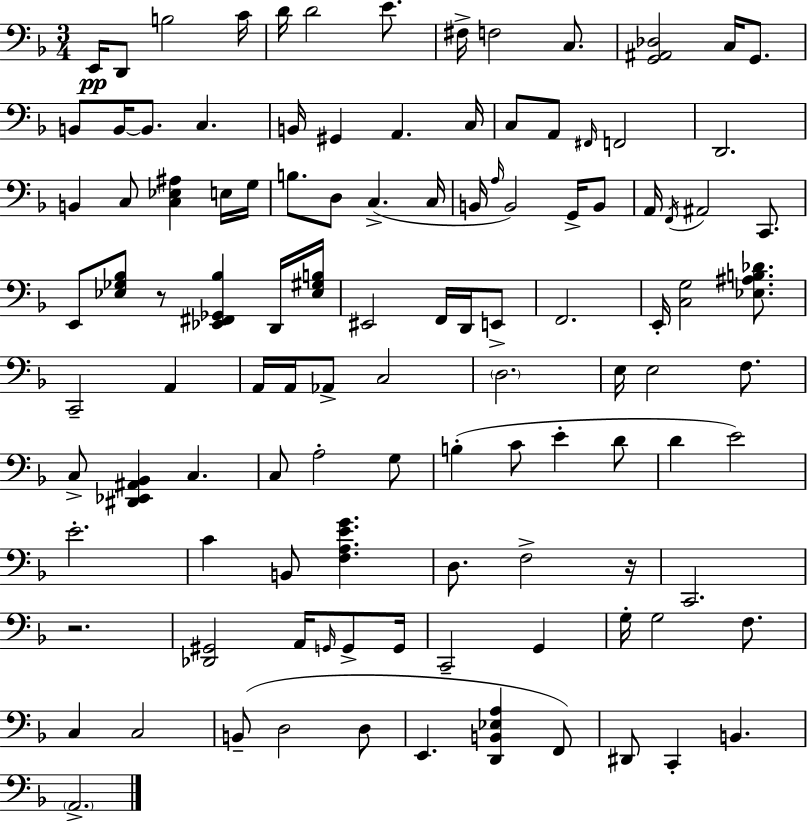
E2/s D2/e B3/h C4/s D4/s D4/h E4/e. F#3/s F3/h C3/e. [G2,A#2,Db3]/h C3/s G2/e. B2/e B2/s B2/e. C3/q. B2/s G#2/q A2/q. C3/s C3/e A2/e {F#2/s} F2/h D2/h. B2/q C3/e [C3,Eb3,A#3]/q E3/s G3/s B3/e. D3/e C3/q. C3/s B2/s {A3/s} B2/h G2/s B2/e A2/s {F2/s} A#2/h C2/e. E2/e [Eb3,Gb3,Bb3]/e R/e [Eb2,F#2,Gb2,Bb3]/q D2/s [Eb3,G#3,B3]/s E#2/h F2/s D2/s E2/e F2/h. E2/s [C3,G3]/h [Eb3,A#3,B3,Db4]/e. C2/h A2/q A2/s A2/s Ab2/e C3/h D3/h. E3/s E3/h F3/e. C3/e [D#2,Eb2,A#2,Bb2]/q C3/q. C3/e A3/h G3/e B3/q C4/e E4/q D4/e D4/q E4/h E4/h. C4/q B2/e [F3,A3,E4,G4]/q. D3/e. F3/h R/s C2/h. R/h. [Db2,G#2]/h A2/s {G2/s} G2/e G2/s C2/h G2/q G3/s G3/h F3/e. C3/q C3/h B2/e D3/h D3/e E2/q. [D2,B2,Eb3,A3]/q F2/e D#2/e C2/q B2/q. A2/h.